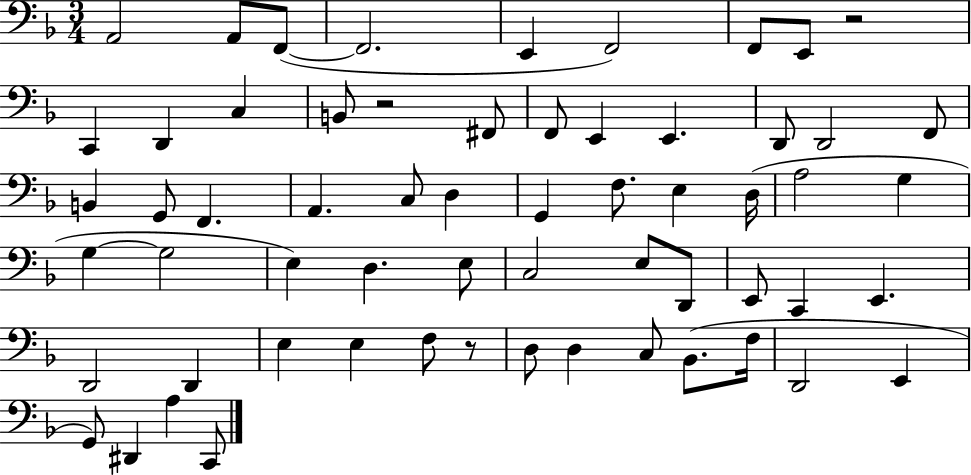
{
  \clef bass
  \numericTimeSignature
  \time 3/4
  \key f \major
  a,2 a,8 f,8~( | f,2. | e,4 f,2) | f,8 e,8 r2 | \break c,4 d,4 c4 | b,8 r2 fis,8 | f,8 e,4 e,4. | d,8 d,2 f,8 | \break b,4 g,8 f,4. | a,4. c8 d4 | g,4 f8. e4 d16( | a2 g4 | \break g4~ g2 | e4) d4. e8 | c2 e8 d,8 | e,8 c,4 e,4. | \break d,2 d,4 | e4 e4 f8 r8 | d8 d4 c8 bes,8.( f16 | d,2 e,4 | \break g,8) dis,4 a4 c,8 | \bar "|."
}